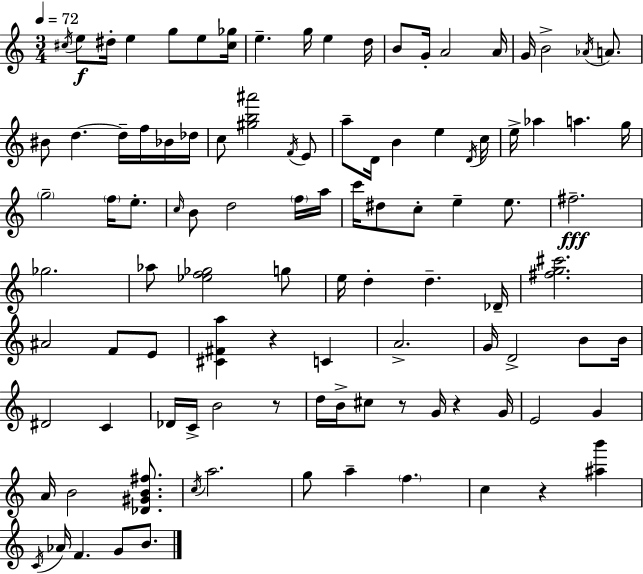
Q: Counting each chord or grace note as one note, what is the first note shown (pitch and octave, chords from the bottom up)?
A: C#5